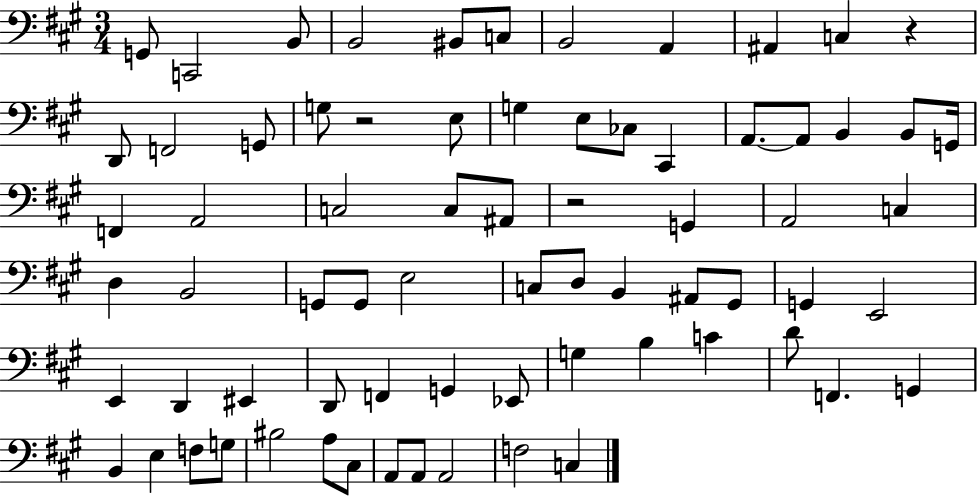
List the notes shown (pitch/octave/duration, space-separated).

G2/e C2/h B2/e B2/h B#2/e C3/e B2/h A2/q A#2/q C3/q R/q D2/e F2/h G2/e G3/e R/h E3/e G3/q E3/e Cb3/e C#2/q A2/e. A2/e B2/q B2/e G2/s F2/q A2/h C3/h C3/e A#2/e R/h G2/q A2/h C3/q D3/q B2/h G2/e G2/e E3/h C3/e D3/e B2/q A#2/e G#2/e G2/q E2/h E2/q D2/q E#2/q D2/e F2/q G2/q Eb2/e G3/q B3/q C4/q D4/e F2/q. G2/q B2/q E3/q F3/e G3/e B#3/h A3/e C#3/e A2/e A2/e A2/h F3/h C3/q